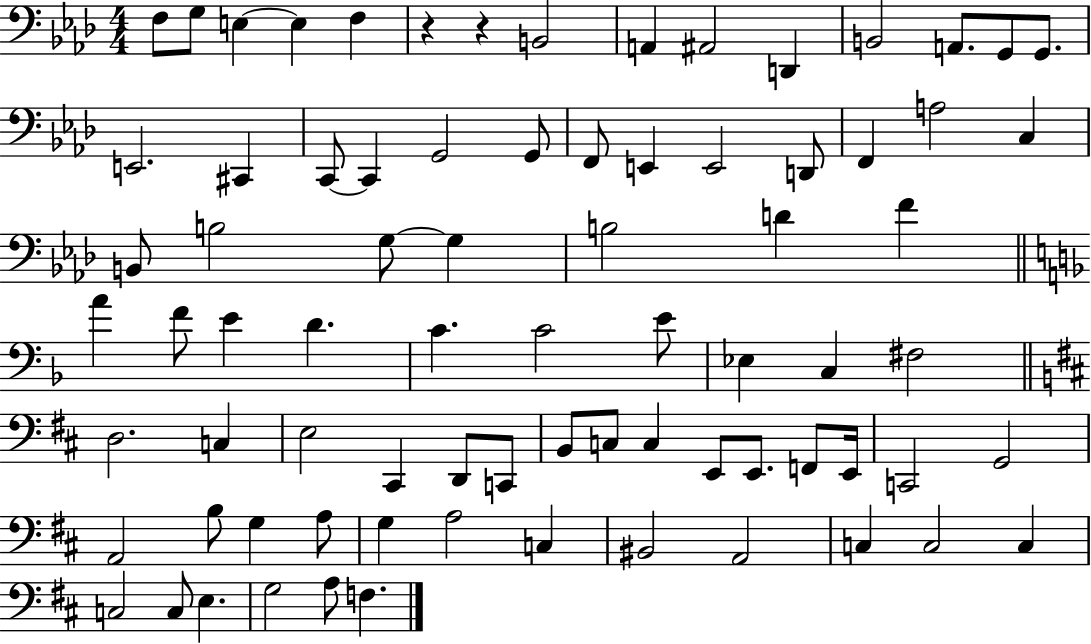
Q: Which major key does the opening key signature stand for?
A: Ab major